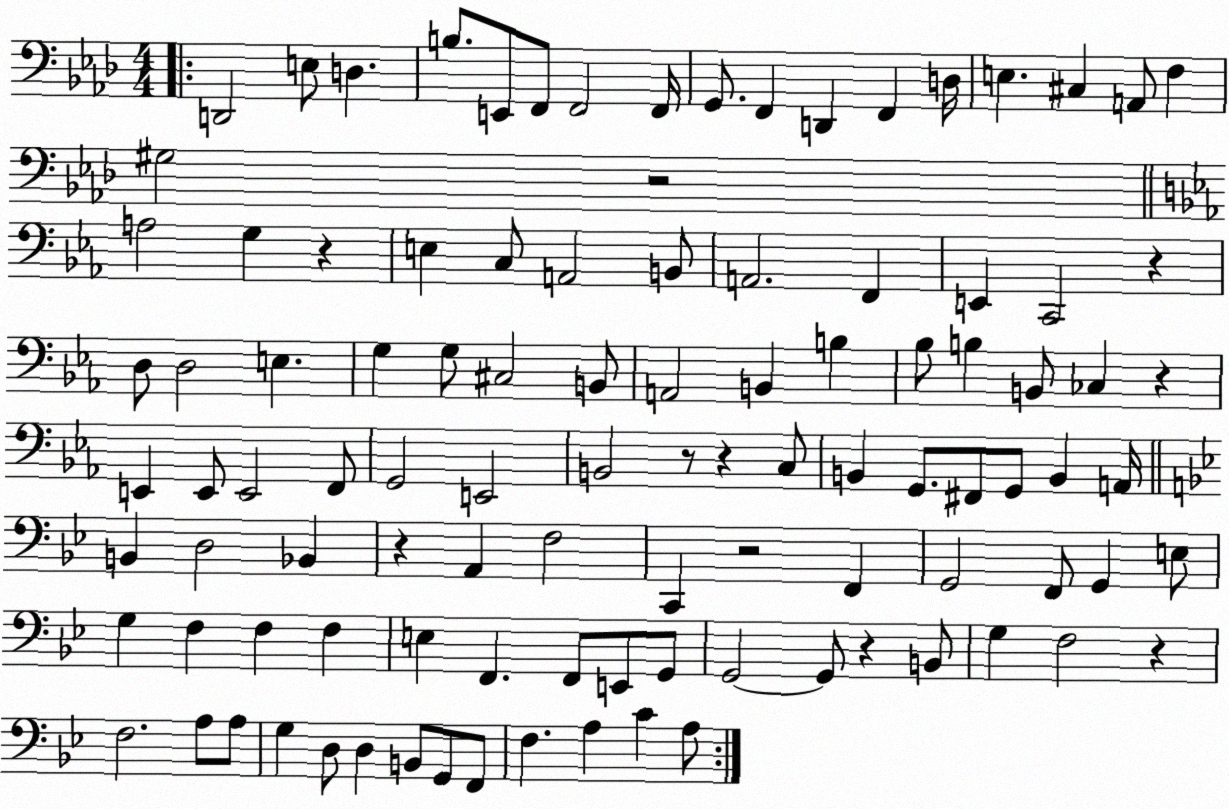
X:1
T:
M:4/4
L:1/8
K:Ab clef=bass
|: =D,,4 =E, =D,3 | =B,3/2 =E,, F,, F,,4 F,,/2 | G,,3/2 F,,2 =D,,2 F,,2 =D,/2 | =E,3 ^C,2 =A,, F,2 |
^G,4 z4 ||
K:Cm clef=bass
=A,4 G,2 z2 | =E,2 C, =A,,4 =B,, | =A,,6 F,,2 | =E,,2 C,,4 z2 |
D, D,4 =E,3 | G,2 G, ^C,4 =B,, | =A,,4 =B,,2 =B,2 | B, =B,2 =B,, _C,2 z2 |
=E,,2 =E,, =E,,4 F,, | G,,4 =E,,4 | =B,,4 z z2 C, | =B,,2 G,,3/2 ^F,, G,, =B,,2 =A,,/2 ||
K:Bb clef=bass
=B,,2 D,4 _B,,2 | z2 A,,2 F,4 | C,,2 z4 F,,2 | G,,4 F,, G,,2 =E, |
G,2 F,2 F,2 F,2 | =E,2 F,,3 F,, =E,, G,, | G,,4- G,, z2 =B,, | G,2 F,4 z2 |
F,6 A, A, | G,2 D, D,2 =B,, G,, F,, | F,3 A,2 C2 A, :|